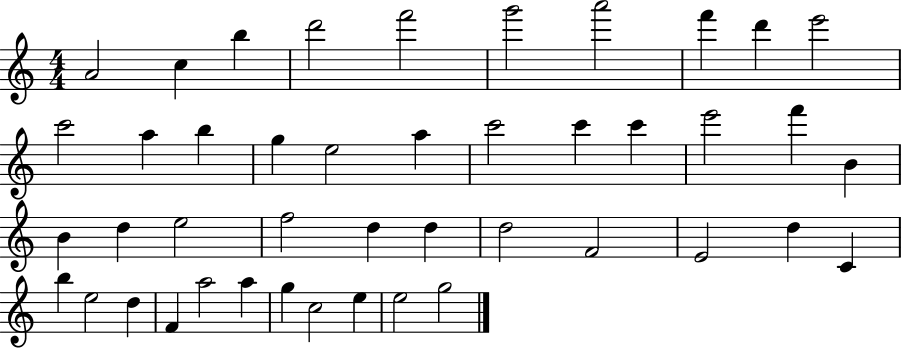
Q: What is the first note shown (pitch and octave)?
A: A4